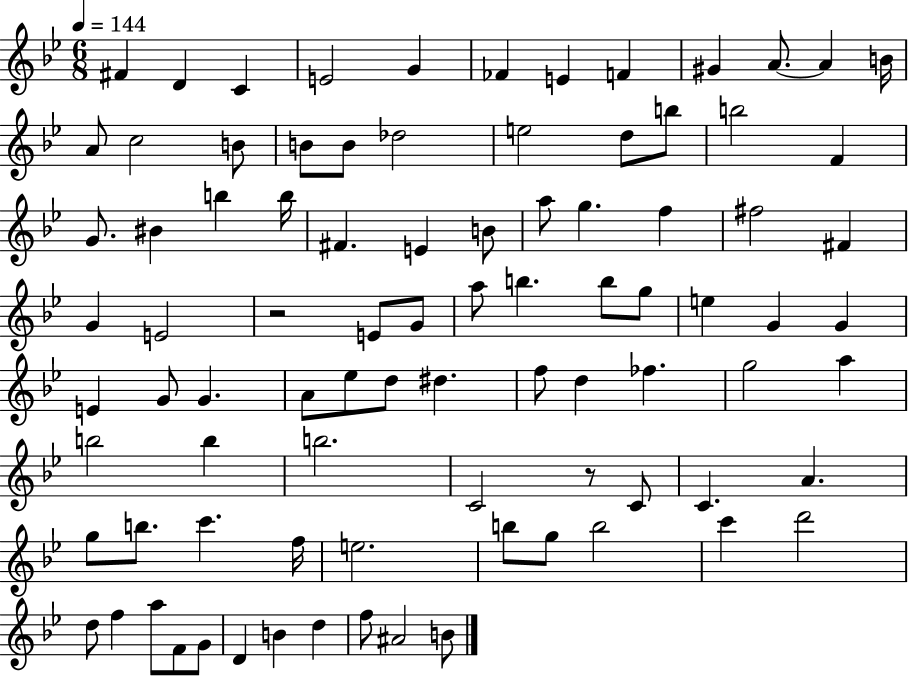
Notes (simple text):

F#4/q D4/q C4/q E4/h G4/q Fb4/q E4/q F4/q G#4/q A4/e. A4/q B4/s A4/e C5/h B4/e B4/e B4/e Db5/h E5/h D5/e B5/e B5/h F4/q G4/e. B#4/q B5/q B5/s F#4/q. E4/q B4/e A5/e G5/q. F5/q F#5/h F#4/q G4/q E4/h R/h E4/e G4/e A5/e B5/q. B5/e G5/e E5/q G4/q G4/q E4/q G4/e G4/q. A4/e Eb5/e D5/e D#5/q. F5/e D5/q Fb5/q. G5/h A5/q B5/h B5/q B5/h. C4/h R/e C4/e C4/q. A4/q. G5/e B5/e. C6/q. F5/s E5/h. B5/e G5/e B5/h C6/q D6/h D5/e F5/q A5/e F4/e G4/e D4/q B4/q D5/q F5/e A#4/h B4/e